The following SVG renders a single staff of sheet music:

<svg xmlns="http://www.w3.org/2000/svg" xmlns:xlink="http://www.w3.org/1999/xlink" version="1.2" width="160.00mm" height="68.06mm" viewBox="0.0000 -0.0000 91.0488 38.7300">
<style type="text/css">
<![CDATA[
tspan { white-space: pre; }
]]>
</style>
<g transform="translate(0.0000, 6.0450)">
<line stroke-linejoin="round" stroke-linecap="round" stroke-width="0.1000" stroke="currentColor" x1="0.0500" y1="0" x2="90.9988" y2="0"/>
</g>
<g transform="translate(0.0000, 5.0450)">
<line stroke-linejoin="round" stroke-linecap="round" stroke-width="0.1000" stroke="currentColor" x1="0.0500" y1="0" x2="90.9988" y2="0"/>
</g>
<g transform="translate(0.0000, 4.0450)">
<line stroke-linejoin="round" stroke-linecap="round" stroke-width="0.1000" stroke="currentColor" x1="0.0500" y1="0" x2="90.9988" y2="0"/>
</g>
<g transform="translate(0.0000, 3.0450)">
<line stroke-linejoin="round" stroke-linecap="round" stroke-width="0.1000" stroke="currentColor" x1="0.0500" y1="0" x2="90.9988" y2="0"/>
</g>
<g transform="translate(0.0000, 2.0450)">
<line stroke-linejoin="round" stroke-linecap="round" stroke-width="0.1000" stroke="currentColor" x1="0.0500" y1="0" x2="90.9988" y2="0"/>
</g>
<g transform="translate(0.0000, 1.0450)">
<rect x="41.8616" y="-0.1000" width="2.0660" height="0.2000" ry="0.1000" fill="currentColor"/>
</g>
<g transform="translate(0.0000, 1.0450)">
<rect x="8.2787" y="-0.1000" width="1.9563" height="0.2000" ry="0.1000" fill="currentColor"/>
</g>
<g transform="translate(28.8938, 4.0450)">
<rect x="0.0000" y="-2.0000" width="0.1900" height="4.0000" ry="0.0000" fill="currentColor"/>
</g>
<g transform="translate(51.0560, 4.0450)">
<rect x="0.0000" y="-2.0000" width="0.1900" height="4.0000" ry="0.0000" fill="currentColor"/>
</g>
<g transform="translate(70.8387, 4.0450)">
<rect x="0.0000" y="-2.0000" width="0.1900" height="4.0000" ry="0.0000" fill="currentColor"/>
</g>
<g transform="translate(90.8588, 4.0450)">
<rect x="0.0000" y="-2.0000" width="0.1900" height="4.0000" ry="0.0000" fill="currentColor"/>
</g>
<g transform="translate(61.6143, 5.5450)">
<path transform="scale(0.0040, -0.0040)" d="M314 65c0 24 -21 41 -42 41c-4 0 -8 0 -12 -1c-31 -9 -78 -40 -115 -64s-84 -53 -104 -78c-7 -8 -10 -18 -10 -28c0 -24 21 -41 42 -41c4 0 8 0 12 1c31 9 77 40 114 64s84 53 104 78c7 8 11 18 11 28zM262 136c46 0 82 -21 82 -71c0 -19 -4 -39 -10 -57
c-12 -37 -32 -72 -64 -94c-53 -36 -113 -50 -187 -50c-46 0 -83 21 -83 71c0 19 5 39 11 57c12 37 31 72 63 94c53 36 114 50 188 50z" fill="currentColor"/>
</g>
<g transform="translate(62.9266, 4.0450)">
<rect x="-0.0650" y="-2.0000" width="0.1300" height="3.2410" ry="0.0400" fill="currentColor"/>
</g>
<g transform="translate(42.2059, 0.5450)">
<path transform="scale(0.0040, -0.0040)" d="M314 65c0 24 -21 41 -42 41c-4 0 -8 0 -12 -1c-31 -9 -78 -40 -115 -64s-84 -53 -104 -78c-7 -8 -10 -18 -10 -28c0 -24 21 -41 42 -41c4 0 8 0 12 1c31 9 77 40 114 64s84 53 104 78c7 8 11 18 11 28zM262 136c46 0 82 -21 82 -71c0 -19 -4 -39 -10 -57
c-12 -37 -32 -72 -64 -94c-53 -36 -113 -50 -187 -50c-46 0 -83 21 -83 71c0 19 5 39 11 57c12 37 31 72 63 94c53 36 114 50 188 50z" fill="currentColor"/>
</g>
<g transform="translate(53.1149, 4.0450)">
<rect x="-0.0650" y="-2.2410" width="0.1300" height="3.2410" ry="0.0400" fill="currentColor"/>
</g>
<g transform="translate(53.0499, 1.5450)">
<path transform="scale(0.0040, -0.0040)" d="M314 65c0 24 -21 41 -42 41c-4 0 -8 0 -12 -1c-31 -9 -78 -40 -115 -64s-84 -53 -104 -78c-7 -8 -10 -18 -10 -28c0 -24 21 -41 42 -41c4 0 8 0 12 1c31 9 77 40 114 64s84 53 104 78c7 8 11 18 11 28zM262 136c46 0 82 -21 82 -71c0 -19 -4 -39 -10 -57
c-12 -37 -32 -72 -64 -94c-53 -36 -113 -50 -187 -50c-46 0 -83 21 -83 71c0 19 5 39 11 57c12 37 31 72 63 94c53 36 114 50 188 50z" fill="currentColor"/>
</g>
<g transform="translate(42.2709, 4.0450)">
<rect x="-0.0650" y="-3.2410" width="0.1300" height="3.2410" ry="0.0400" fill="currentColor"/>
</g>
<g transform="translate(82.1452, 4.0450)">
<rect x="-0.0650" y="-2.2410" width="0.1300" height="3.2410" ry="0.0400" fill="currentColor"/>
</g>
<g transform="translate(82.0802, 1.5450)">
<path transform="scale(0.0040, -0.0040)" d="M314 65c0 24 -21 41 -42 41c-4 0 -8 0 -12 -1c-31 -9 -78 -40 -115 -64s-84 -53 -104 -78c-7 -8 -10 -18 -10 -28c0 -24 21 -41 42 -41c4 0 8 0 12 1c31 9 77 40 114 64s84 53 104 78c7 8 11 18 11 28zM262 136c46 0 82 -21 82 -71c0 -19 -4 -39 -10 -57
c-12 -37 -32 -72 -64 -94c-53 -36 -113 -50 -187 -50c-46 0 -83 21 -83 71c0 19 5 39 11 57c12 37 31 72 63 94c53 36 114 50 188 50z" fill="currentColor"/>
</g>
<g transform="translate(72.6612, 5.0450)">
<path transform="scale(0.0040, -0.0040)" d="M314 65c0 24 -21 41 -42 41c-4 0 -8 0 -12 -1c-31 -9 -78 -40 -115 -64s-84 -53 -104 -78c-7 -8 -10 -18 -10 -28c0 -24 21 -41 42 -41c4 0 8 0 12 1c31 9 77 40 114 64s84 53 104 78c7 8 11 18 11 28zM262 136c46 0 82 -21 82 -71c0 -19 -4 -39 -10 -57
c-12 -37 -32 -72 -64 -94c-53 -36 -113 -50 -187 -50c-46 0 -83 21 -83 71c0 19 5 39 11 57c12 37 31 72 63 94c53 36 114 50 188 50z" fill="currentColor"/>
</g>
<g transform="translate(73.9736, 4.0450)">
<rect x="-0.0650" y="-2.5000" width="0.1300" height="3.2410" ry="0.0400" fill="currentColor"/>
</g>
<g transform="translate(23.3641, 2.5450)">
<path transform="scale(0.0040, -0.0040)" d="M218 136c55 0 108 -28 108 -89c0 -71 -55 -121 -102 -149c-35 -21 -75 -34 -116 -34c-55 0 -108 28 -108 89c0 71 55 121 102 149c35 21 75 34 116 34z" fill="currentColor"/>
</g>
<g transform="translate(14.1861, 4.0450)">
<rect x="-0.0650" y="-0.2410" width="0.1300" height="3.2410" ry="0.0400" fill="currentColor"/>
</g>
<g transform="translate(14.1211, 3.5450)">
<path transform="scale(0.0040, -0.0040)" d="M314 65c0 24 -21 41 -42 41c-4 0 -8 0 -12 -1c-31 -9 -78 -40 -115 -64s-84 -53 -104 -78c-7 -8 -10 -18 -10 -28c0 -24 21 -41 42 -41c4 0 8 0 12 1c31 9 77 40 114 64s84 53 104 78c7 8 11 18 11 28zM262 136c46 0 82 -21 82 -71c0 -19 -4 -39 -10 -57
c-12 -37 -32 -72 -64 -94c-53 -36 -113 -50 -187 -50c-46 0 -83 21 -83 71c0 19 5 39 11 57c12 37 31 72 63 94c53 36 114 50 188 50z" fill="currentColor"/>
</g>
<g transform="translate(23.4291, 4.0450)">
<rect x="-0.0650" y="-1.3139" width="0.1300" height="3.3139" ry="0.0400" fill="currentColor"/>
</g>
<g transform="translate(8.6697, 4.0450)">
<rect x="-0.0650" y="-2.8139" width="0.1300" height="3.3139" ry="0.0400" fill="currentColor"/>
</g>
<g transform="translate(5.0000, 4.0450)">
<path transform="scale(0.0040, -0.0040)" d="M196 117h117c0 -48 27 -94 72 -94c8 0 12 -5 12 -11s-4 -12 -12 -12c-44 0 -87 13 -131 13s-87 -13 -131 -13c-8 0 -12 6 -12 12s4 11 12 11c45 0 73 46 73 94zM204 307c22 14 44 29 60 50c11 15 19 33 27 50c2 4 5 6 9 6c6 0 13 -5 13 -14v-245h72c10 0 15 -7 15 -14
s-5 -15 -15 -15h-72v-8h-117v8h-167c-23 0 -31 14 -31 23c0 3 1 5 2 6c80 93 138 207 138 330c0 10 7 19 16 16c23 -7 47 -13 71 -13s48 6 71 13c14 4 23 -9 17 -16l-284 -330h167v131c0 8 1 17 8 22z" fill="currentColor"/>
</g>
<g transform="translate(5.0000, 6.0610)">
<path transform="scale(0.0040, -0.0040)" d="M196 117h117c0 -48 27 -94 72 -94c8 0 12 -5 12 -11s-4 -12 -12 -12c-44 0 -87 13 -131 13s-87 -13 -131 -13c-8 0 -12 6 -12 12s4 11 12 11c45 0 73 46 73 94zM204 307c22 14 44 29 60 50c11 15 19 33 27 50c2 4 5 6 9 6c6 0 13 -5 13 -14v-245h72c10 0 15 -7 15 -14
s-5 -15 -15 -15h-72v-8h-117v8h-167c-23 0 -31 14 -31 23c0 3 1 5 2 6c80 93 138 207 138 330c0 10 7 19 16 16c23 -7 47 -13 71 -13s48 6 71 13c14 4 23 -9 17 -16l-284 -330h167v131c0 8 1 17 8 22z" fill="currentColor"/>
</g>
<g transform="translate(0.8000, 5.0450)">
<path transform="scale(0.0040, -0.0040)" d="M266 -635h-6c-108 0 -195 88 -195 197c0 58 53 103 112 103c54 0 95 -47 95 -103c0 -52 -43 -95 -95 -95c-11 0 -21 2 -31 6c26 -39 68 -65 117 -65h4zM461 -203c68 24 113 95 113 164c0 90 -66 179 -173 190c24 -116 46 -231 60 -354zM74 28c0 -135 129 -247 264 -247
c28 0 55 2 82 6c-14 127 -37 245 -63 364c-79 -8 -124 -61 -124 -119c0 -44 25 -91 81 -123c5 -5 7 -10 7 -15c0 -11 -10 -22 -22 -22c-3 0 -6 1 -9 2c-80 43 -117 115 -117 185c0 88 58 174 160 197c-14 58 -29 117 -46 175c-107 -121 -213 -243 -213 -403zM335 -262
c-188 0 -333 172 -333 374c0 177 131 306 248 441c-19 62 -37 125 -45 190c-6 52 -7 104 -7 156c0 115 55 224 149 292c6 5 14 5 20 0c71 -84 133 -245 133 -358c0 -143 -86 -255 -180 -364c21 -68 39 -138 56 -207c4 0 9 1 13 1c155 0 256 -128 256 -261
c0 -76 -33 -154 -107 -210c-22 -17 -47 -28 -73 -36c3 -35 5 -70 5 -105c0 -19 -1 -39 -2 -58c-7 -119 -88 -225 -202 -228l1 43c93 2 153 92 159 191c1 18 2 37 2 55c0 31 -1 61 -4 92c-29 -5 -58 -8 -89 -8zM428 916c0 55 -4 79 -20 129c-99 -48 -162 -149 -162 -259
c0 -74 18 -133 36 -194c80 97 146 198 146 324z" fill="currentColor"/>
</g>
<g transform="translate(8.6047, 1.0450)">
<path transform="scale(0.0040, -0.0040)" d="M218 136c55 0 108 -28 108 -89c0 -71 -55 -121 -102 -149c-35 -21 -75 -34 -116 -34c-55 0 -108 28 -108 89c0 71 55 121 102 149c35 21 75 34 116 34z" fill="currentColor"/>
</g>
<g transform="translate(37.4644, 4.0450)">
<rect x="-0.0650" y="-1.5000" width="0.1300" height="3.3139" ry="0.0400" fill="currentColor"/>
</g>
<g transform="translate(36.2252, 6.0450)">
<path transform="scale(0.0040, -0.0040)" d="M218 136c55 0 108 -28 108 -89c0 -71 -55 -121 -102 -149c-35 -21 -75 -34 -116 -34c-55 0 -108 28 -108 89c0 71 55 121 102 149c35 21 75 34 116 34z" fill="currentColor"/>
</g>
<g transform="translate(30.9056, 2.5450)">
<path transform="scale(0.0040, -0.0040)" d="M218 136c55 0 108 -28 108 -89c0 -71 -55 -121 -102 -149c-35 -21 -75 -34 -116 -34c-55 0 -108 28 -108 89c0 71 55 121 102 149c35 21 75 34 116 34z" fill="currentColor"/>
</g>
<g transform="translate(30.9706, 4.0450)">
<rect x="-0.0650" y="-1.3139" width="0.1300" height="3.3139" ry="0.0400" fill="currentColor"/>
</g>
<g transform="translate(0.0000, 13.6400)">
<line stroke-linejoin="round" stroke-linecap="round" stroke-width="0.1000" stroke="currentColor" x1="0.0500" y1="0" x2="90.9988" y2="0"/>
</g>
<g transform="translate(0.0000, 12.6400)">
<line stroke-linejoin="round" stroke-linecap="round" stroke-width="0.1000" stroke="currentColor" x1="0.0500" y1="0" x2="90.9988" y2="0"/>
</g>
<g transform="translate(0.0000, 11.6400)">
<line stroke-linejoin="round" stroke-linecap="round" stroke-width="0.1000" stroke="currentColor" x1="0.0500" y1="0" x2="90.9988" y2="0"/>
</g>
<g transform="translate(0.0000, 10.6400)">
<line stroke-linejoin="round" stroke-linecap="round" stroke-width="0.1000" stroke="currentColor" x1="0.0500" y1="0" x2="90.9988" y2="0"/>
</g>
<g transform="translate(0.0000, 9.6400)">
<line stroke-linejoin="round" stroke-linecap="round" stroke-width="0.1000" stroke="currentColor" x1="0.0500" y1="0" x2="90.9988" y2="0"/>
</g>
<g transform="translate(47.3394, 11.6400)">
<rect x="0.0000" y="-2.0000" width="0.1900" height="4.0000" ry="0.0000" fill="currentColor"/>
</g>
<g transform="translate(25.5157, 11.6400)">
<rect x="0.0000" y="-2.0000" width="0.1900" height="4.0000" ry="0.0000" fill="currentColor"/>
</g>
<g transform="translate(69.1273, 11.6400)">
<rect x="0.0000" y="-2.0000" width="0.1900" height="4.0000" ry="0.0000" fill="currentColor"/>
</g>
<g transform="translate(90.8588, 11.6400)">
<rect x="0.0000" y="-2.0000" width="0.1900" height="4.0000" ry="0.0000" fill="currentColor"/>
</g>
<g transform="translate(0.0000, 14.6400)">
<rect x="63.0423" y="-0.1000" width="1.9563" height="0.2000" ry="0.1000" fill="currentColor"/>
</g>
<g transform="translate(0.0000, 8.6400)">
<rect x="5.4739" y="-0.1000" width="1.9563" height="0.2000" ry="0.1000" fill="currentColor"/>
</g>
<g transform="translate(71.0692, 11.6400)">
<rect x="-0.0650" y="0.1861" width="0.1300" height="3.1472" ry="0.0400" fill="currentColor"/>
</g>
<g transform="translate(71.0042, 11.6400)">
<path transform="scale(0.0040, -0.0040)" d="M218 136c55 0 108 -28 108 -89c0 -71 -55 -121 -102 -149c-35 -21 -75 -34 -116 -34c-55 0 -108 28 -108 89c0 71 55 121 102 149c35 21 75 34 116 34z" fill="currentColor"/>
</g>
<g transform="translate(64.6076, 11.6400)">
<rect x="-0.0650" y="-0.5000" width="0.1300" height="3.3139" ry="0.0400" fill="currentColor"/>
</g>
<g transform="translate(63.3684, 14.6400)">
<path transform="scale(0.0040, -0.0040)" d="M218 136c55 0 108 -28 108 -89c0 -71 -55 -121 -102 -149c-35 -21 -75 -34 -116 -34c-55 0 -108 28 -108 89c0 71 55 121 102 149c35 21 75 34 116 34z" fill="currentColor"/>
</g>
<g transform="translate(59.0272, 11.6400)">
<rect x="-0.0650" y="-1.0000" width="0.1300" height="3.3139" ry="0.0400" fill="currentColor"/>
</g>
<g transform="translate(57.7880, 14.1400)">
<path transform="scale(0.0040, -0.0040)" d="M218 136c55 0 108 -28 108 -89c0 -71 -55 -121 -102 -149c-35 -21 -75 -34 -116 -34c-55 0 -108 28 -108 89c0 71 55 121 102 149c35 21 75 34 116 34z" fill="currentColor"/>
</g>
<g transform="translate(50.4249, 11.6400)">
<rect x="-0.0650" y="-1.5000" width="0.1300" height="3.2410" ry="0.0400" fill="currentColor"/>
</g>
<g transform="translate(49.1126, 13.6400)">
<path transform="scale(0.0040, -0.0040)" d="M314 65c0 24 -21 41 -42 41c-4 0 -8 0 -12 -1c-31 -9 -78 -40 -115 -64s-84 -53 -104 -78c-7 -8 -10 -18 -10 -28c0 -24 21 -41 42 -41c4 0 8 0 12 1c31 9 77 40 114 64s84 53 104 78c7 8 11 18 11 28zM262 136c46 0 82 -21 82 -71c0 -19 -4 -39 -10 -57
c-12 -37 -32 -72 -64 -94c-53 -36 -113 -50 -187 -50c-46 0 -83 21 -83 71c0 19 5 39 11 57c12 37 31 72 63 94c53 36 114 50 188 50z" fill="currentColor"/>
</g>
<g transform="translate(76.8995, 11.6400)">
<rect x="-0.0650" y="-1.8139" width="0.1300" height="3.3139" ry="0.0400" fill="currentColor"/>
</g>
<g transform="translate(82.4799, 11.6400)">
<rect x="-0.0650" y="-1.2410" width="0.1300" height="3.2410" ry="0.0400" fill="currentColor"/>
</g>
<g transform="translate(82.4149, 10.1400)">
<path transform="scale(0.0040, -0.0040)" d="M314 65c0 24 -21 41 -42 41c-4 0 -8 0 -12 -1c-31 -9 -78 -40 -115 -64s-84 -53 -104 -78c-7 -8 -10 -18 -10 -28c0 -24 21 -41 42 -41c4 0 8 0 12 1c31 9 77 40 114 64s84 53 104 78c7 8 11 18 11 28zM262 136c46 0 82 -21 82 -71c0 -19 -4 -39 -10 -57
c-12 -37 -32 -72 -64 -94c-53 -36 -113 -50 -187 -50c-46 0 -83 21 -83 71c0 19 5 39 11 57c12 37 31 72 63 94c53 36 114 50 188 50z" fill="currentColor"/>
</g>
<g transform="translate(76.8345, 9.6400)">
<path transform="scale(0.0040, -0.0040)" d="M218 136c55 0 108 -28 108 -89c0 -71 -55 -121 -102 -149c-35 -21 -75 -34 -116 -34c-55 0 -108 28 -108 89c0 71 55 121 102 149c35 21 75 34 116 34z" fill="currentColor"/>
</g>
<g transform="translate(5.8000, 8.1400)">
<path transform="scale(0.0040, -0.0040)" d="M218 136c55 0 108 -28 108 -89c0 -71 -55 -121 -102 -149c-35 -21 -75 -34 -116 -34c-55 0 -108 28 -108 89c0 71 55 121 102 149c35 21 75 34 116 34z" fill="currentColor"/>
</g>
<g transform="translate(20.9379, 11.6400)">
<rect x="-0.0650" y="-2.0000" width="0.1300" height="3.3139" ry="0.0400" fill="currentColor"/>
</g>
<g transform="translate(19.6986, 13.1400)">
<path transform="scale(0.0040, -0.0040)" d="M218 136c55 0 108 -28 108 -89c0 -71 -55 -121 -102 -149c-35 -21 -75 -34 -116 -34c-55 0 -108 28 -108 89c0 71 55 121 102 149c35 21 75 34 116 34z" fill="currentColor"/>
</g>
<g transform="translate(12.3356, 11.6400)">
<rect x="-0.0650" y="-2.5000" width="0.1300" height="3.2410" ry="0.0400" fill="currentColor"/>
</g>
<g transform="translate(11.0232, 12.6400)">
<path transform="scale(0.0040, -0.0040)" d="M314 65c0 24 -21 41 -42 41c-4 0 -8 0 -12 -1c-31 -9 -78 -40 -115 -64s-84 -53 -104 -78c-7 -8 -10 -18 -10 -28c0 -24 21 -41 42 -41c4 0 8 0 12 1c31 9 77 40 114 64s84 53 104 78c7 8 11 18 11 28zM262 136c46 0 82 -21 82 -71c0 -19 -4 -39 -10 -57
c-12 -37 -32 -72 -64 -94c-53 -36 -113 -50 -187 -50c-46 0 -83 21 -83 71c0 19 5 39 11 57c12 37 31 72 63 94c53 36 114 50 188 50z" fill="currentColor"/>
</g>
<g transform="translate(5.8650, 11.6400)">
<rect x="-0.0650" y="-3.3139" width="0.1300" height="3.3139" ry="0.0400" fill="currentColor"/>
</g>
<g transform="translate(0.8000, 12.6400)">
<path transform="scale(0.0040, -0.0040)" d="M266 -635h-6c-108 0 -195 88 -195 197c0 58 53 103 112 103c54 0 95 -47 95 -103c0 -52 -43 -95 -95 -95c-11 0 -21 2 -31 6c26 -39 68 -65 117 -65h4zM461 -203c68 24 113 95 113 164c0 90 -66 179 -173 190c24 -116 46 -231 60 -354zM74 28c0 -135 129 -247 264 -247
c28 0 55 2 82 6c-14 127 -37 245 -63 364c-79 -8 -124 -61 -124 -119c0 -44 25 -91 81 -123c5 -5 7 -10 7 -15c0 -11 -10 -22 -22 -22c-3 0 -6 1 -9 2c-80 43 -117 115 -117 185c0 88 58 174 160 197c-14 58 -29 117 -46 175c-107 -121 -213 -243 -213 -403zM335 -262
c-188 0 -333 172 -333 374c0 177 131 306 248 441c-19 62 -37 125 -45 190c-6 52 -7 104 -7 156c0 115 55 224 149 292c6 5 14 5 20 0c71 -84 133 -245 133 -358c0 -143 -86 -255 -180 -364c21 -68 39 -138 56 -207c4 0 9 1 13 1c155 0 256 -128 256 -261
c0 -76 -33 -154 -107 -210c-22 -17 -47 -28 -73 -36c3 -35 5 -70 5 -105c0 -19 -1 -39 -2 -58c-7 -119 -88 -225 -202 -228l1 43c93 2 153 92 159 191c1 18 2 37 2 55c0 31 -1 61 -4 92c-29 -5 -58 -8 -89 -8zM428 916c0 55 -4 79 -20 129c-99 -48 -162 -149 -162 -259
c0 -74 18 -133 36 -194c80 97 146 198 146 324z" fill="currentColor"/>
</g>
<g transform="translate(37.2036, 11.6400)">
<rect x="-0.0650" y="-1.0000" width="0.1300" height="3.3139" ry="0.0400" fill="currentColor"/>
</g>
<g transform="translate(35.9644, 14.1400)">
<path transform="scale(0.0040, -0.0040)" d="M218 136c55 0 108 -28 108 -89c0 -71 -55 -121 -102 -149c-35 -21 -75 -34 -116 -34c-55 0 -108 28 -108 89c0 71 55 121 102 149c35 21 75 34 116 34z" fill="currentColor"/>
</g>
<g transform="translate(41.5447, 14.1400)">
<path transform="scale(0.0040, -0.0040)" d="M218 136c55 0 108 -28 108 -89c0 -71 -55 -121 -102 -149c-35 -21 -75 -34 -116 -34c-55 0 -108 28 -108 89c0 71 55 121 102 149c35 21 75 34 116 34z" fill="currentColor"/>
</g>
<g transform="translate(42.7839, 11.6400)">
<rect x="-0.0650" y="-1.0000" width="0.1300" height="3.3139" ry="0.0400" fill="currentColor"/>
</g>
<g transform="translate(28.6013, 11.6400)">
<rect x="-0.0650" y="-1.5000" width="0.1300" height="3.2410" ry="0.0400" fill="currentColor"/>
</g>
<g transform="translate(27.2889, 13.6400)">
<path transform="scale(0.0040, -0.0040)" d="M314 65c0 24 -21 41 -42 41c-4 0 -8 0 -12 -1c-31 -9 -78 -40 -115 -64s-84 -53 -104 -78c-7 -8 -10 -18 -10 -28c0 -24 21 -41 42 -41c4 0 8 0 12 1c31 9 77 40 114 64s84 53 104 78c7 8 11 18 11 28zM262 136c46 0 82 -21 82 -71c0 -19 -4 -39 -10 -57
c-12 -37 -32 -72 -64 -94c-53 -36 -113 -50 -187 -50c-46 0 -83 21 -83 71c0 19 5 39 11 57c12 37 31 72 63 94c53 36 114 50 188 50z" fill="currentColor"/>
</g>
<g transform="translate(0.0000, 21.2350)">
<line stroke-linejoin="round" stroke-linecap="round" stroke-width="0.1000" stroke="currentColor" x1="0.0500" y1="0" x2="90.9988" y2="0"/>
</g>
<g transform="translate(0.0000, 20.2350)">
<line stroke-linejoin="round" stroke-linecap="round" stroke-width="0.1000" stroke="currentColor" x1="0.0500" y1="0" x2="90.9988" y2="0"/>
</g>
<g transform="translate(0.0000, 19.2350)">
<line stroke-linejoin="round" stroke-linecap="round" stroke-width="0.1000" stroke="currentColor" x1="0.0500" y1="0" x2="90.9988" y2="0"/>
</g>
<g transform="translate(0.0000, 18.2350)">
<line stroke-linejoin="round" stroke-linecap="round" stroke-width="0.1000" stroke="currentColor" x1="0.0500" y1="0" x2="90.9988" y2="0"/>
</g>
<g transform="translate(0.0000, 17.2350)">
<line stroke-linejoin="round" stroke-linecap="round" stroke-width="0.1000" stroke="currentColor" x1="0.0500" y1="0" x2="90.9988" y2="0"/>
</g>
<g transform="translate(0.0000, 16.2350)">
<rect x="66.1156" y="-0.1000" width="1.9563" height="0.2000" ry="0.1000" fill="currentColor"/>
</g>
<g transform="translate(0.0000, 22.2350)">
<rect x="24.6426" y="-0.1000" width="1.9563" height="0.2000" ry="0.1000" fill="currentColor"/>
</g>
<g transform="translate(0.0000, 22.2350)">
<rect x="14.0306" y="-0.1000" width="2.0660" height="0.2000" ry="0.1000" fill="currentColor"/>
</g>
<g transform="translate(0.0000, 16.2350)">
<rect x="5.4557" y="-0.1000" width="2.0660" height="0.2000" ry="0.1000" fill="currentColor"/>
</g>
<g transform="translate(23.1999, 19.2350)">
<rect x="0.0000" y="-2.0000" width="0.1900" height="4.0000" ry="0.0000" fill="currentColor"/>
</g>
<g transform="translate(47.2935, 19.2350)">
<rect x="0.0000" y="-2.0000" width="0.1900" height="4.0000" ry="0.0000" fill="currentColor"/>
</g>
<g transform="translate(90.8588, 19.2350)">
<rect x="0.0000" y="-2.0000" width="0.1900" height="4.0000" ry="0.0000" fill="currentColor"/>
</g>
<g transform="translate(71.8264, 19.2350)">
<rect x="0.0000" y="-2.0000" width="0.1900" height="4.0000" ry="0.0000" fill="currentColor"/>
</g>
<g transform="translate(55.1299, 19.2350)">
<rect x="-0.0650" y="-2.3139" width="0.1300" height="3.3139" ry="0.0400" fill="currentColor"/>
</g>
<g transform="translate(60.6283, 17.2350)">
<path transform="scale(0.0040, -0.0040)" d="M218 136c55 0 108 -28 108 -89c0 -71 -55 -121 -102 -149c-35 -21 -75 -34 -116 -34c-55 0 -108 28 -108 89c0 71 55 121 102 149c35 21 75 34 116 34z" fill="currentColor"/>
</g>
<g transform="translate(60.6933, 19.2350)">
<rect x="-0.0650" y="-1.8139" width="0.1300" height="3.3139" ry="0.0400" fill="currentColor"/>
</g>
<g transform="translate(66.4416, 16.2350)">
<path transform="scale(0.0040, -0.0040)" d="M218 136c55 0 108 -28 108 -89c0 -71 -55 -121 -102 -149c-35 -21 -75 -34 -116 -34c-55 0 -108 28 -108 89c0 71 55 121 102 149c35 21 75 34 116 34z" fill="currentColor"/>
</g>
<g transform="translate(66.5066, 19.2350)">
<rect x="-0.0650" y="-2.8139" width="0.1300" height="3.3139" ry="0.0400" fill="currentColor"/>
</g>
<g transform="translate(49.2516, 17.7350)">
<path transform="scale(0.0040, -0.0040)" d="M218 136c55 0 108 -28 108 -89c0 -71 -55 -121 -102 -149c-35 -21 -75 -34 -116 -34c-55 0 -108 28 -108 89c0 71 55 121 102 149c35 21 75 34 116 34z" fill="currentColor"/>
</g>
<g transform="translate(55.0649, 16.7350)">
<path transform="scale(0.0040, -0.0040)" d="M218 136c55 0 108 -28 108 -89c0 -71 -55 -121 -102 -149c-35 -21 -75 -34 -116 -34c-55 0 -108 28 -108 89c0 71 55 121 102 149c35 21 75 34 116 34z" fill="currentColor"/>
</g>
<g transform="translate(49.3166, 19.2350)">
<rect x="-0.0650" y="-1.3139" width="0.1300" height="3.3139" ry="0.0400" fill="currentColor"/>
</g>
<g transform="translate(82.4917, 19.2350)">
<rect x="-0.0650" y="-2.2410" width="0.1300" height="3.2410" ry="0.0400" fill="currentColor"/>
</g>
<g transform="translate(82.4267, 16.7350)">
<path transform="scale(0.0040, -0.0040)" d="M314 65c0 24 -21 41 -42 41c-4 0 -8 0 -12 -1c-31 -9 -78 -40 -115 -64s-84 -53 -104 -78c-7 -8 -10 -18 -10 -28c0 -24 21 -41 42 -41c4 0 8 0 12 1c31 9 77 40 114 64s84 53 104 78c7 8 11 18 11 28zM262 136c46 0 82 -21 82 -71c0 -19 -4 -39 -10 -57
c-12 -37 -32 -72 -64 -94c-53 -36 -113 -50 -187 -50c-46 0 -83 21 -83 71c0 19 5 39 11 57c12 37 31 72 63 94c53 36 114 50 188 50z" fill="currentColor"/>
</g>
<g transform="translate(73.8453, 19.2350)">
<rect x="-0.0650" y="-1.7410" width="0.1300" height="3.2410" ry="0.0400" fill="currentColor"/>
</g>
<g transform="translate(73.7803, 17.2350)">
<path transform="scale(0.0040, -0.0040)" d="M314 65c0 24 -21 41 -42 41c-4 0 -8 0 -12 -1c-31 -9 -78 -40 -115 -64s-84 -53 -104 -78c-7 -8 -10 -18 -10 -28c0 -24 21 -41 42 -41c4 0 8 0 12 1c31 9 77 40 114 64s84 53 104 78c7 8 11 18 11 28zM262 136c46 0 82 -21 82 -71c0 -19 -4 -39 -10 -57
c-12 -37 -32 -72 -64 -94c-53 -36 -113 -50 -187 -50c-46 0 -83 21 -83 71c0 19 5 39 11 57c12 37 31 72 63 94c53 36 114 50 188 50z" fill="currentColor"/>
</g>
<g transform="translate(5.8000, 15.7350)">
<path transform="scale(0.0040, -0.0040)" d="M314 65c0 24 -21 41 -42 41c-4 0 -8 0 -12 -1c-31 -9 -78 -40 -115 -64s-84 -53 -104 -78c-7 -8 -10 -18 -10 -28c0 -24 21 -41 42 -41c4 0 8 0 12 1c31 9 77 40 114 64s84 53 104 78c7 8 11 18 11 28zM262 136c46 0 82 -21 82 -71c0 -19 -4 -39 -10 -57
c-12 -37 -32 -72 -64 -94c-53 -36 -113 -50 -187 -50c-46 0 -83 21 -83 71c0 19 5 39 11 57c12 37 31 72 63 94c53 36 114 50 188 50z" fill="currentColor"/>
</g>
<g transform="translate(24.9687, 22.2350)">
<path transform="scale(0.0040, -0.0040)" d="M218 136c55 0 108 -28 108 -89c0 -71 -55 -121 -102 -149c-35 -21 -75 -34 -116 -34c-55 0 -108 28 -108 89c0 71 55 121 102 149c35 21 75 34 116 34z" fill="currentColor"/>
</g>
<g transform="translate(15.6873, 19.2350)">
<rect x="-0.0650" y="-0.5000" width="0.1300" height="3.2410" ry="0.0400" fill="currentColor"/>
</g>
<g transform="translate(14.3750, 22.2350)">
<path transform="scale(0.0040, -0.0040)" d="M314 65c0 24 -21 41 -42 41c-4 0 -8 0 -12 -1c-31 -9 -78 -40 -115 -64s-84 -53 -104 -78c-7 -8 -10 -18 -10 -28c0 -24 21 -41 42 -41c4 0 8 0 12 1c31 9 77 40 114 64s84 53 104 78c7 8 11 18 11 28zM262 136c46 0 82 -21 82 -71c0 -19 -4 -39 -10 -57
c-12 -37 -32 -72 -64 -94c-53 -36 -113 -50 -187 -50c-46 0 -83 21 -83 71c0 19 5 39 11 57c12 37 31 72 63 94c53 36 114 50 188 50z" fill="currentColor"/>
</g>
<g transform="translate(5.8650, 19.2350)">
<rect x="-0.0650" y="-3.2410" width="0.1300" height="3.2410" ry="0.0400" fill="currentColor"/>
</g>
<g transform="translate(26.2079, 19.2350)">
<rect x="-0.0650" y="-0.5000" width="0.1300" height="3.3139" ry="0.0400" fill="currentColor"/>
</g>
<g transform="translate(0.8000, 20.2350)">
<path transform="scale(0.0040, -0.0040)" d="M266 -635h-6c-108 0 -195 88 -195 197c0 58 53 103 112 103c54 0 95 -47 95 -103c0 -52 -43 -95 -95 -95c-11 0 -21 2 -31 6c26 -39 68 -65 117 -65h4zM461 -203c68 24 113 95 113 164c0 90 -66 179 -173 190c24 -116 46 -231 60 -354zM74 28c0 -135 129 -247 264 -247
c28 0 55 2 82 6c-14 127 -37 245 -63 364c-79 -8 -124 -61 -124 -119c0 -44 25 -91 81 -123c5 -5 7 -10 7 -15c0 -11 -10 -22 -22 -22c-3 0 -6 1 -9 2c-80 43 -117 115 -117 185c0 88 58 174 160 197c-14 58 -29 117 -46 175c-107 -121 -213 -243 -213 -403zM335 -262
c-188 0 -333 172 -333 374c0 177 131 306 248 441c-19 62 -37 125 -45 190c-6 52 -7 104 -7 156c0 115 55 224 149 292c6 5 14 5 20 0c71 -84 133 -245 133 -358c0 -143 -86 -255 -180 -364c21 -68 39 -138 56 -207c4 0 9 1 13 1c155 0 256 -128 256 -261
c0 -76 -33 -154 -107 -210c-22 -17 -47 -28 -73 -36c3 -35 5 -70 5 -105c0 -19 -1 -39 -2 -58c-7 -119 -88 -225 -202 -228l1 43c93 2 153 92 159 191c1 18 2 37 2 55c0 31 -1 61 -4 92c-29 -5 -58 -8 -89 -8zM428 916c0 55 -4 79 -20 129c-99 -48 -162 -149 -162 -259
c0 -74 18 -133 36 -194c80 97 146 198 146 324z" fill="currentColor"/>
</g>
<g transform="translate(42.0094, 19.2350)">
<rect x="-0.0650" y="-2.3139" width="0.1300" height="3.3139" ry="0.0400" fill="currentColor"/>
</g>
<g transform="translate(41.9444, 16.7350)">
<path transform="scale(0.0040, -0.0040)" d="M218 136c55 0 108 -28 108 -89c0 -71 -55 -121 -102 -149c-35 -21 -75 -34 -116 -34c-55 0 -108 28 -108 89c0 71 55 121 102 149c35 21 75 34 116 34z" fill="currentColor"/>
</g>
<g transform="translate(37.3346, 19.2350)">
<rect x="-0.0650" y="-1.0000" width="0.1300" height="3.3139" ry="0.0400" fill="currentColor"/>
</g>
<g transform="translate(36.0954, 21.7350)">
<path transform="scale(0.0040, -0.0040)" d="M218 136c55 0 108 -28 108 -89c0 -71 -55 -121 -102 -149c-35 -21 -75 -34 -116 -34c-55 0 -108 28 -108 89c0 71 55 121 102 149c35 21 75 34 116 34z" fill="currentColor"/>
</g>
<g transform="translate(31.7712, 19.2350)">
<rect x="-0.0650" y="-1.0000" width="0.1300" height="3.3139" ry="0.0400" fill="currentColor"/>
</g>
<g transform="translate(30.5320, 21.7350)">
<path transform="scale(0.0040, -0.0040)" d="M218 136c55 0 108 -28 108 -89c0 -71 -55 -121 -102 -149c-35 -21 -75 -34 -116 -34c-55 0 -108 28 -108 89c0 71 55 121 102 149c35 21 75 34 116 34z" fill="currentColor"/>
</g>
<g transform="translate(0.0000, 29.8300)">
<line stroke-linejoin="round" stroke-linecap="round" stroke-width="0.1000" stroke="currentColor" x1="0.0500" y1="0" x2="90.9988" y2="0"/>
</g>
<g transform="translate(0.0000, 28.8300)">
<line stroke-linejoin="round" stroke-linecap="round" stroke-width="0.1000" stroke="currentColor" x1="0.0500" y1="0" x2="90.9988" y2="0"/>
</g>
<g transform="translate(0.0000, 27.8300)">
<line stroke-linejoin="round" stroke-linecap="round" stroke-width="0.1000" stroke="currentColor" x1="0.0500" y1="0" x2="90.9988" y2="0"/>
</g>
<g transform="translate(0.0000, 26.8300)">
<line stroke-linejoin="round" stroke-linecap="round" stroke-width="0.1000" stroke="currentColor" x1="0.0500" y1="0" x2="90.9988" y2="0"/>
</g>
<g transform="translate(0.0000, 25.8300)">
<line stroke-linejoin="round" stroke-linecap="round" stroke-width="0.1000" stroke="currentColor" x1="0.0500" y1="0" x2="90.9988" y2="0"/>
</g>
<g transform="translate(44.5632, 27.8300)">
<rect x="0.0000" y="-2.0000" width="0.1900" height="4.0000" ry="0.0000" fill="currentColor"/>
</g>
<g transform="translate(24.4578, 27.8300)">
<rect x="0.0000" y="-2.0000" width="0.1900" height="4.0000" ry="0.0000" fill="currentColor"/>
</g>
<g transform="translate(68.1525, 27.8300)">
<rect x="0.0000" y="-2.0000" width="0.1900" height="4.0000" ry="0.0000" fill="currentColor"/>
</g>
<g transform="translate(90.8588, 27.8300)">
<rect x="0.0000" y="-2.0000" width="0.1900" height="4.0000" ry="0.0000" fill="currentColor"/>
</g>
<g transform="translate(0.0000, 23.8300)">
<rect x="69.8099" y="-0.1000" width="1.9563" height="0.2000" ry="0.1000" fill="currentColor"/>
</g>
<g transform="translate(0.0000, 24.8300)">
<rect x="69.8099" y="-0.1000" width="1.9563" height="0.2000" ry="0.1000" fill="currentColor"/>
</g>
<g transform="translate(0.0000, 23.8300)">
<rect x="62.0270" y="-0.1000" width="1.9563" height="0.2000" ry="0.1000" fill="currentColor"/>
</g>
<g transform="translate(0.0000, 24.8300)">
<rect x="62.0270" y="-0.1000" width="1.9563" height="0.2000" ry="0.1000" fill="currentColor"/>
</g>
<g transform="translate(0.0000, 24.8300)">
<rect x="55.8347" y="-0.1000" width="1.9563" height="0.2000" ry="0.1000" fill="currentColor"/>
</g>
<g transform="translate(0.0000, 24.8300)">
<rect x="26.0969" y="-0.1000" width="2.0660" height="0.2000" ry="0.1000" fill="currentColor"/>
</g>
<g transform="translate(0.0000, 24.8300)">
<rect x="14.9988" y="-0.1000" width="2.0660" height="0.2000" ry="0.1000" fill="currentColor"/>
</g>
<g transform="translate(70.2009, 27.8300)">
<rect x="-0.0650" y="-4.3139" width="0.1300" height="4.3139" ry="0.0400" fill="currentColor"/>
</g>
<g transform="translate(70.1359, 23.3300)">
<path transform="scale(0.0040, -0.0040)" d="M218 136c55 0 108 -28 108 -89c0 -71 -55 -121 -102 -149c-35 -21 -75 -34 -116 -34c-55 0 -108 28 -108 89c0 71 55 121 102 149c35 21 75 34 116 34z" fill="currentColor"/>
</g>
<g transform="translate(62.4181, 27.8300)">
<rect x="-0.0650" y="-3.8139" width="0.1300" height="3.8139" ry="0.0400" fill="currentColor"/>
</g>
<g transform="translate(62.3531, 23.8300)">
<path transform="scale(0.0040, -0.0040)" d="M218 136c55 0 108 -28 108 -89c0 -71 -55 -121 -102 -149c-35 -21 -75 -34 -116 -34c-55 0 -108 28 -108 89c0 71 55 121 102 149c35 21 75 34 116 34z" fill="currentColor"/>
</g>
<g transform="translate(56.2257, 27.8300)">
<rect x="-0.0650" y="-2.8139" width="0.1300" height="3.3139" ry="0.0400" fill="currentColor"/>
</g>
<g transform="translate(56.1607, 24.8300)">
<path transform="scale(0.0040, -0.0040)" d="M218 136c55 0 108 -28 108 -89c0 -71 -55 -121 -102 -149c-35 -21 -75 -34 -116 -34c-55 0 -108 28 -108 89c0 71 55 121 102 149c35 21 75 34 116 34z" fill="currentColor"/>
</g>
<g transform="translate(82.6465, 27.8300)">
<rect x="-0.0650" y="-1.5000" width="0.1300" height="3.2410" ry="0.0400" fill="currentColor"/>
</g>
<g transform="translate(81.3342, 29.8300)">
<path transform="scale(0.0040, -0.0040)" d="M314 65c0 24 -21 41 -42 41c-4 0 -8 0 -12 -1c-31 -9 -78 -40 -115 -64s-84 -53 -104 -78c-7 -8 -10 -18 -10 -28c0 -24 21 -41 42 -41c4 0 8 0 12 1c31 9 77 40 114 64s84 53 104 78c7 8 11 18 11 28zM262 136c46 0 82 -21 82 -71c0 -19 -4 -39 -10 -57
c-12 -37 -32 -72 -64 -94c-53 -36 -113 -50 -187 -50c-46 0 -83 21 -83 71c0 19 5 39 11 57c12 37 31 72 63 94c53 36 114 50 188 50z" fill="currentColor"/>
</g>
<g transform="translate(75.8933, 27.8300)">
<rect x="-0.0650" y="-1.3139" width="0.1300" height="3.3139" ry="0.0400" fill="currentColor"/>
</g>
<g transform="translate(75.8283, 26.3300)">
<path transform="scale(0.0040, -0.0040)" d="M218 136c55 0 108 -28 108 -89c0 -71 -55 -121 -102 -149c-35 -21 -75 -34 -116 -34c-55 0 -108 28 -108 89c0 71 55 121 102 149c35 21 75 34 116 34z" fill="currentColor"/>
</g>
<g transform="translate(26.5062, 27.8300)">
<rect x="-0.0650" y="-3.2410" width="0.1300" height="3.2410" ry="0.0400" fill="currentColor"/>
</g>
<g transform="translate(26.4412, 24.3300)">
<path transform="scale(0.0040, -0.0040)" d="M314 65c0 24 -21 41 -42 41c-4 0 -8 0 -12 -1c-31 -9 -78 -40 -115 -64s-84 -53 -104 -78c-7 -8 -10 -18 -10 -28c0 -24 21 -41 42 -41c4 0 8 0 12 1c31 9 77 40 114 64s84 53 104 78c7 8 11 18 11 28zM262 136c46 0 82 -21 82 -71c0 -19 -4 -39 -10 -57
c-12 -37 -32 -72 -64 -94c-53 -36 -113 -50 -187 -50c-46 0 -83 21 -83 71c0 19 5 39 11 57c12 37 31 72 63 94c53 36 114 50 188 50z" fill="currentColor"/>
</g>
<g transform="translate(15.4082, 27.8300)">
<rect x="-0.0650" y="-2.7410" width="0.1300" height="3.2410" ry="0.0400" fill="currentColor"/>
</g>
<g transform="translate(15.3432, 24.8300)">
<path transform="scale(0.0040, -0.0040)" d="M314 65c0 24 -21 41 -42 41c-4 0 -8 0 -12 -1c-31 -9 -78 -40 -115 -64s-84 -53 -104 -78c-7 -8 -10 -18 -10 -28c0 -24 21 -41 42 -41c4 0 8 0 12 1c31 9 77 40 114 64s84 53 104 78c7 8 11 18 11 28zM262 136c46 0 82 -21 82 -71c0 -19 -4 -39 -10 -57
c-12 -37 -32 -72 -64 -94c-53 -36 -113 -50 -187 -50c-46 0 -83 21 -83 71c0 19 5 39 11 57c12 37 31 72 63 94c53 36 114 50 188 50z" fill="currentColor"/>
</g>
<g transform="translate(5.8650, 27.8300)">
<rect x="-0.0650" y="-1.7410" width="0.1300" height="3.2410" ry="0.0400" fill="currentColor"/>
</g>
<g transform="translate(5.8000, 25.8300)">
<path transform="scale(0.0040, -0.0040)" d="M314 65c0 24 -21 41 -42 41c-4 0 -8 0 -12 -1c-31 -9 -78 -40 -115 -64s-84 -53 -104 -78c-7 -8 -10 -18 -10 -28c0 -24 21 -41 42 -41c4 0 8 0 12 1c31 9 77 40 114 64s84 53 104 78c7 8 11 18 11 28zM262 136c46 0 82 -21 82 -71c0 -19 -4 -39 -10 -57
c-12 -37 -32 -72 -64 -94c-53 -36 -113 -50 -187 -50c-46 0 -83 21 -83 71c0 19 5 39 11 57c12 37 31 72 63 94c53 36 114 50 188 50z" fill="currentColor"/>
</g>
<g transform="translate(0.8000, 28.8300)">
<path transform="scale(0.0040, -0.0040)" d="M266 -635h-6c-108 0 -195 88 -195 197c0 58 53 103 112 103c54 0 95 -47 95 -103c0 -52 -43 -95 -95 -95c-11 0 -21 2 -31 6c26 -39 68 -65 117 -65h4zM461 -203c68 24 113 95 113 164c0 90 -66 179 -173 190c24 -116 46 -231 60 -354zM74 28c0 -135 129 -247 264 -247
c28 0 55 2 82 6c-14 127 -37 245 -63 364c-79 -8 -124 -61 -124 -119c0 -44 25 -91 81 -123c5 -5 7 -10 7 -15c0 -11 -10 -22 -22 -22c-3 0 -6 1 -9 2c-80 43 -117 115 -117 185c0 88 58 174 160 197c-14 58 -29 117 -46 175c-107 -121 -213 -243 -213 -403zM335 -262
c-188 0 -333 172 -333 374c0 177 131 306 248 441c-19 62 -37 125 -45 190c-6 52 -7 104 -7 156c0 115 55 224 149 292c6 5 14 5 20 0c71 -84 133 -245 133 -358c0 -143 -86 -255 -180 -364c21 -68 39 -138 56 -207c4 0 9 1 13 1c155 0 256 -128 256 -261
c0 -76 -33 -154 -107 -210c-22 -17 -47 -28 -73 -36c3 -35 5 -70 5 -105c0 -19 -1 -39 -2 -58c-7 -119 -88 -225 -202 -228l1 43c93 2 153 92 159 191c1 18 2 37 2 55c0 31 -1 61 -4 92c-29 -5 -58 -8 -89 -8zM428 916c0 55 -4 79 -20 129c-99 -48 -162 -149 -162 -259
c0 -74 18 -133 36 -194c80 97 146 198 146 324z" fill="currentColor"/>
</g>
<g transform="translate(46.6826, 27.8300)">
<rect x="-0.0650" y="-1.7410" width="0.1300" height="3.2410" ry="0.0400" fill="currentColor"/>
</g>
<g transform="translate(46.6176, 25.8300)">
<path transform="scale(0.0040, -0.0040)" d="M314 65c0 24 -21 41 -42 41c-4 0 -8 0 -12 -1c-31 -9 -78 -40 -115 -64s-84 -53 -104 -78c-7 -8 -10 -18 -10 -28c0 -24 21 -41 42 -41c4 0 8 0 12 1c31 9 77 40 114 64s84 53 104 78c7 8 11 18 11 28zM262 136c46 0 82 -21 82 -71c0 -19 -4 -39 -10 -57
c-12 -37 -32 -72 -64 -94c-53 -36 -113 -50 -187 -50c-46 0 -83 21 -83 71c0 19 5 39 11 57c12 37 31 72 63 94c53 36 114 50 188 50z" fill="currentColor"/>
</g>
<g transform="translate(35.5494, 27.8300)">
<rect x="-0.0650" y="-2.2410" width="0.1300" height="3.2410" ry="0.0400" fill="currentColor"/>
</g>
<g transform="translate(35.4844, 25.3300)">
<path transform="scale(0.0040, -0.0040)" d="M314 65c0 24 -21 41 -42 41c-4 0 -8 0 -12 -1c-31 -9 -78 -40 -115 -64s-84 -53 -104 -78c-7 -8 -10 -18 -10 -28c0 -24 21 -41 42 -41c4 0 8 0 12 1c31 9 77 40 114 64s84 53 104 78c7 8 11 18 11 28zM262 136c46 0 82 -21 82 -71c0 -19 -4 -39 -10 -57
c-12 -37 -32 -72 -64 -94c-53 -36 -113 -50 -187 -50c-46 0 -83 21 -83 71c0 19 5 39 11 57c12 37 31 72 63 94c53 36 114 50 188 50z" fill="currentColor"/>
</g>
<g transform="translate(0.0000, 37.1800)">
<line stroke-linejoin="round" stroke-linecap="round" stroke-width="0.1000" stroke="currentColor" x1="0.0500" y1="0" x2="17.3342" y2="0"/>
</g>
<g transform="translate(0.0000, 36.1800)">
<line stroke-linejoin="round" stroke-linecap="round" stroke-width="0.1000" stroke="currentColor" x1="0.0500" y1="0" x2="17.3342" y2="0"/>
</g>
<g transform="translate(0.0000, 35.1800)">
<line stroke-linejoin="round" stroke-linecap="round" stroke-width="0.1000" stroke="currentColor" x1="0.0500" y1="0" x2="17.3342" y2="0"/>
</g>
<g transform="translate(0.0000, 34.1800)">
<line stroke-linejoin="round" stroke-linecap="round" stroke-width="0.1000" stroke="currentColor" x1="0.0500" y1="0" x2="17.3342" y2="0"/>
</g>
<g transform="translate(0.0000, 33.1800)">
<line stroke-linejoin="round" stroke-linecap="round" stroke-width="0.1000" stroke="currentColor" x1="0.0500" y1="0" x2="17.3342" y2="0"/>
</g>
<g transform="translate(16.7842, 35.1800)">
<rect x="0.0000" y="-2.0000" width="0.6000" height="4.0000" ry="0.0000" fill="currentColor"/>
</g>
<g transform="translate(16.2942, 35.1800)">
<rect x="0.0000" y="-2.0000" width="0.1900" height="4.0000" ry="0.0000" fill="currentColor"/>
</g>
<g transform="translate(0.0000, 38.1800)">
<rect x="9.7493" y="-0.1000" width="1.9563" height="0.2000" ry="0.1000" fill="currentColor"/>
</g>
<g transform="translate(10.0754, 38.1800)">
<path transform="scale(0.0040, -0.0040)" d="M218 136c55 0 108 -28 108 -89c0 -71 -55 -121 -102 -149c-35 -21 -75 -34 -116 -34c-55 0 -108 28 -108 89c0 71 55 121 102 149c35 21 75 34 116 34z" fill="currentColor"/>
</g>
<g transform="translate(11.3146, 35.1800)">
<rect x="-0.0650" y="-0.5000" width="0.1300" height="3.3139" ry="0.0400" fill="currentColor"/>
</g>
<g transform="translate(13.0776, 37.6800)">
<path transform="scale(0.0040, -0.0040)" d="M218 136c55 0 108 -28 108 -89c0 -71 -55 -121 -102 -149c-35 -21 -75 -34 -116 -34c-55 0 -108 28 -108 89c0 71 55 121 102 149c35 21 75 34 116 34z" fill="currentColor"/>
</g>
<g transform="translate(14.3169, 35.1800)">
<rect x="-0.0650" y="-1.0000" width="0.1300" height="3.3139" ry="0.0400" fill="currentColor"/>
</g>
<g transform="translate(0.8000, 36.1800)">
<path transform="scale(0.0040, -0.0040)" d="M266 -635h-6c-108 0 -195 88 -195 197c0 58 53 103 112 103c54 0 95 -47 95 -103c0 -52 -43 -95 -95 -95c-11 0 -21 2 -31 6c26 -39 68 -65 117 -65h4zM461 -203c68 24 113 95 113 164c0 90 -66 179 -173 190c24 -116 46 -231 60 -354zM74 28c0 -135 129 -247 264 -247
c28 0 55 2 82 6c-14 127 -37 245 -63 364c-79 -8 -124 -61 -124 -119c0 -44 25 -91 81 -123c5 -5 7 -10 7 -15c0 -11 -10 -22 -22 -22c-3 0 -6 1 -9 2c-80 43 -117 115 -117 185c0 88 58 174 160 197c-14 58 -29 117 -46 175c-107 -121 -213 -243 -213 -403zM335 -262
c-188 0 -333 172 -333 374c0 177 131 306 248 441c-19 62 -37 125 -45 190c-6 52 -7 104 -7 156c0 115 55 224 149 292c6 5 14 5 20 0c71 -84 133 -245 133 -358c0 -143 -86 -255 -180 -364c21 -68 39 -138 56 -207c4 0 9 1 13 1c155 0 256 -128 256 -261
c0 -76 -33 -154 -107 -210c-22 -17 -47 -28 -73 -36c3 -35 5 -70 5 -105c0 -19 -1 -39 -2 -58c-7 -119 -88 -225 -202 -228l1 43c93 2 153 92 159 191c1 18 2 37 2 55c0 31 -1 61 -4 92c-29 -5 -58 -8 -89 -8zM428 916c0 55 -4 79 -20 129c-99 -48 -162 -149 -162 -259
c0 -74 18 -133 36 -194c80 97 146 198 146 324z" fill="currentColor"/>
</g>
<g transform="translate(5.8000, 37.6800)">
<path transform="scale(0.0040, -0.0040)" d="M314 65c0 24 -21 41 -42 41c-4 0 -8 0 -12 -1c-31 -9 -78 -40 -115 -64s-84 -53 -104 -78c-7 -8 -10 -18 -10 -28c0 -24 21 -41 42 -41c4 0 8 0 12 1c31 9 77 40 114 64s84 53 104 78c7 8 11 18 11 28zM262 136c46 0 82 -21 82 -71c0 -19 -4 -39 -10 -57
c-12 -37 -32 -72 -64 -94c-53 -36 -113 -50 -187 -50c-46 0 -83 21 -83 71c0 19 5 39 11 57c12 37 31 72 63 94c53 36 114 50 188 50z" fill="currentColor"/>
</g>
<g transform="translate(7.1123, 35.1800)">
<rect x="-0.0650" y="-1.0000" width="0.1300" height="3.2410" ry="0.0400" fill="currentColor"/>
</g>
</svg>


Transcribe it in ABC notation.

X:1
T:
M:4/4
L:1/8
K:C
a2 c4 e2 | e2 E2 b4 | g4 F4 | G4 g4 |
b2 G4 F2 | E4 D2 D2 | E4 D2 C2 | B2 f2 e4 |
b4 C4 | C2 D2 D2 g2 | e2 g2 f2 a2 | f4 g4 |
f4 a4 | b4 g4 | f4 a2 c'2 | d'2 e2 E4 |
D4 C2 D2 |]